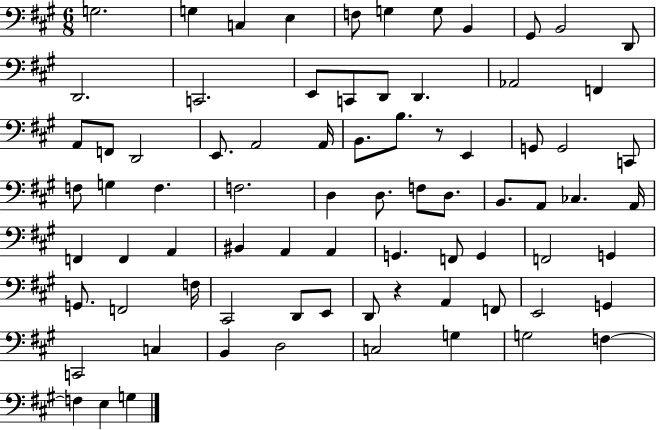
G3/h. G3/q C3/q E3/q F3/e G3/q G3/e B2/q G#2/e B2/h D2/e D2/h. C2/h. E2/e C2/e D2/e D2/q. Ab2/h F2/q A2/e F2/e D2/h E2/e. A2/h A2/s B2/e. B3/e. R/e E2/q G2/e G2/h C2/e F3/e G3/q F3/q. F3/h. D3/q D3/e. F3/e D3/e. B2/e. A2/e Cb3/q. A2/s F2/q F2/q A2/q B#2/q A2/q A2/q G2/q. F2/e G2/q F2/h G2/q G2/e. F2/h F3/s C#2/h D2/e E2/e D2/e R/q A2/q F2/e E2/h G2/q C2/h C3/q B2/q D3/h C3/h G3/q G3/h F3/q F3/q E3/q G3/q